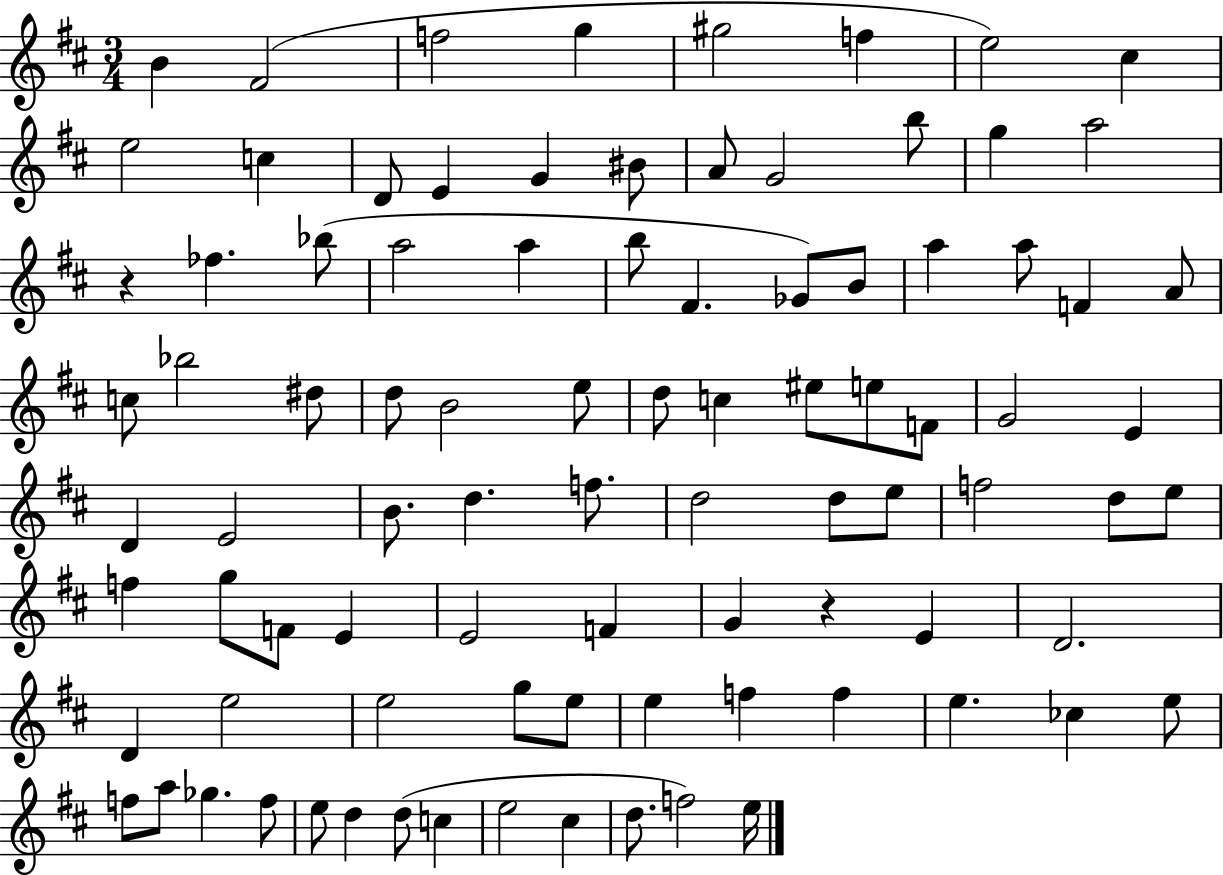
B4/q F#4/h F5/h G5/q G#5/h F5/q E5/h C#5/q E5/h C5/q D4/e E4/q G4/q B#4/e A4/e G4/h B5/e G5/q A5/h R/q Fb5/q. Bb5/e A5/h A5/q B5/e F#4/q. Gb4/e B4/e A5/q A5/e F4/q A4/e C5/e Bb5/h D#5/e D5/e B4/h E5/e D5/e C5/q E#5/e E5/e F4/e G4/h E4/q D4/q E4/h B4/e. D5/q. F5/e. D5/h D5/e E5/e F5/h D5/e E5/e F5/q G5/e F4/e E4/q E4/h F4/q G4/q R/q E4/q D4/h. D4/q E5/h E5/h G5/e E5/e E5/q F5/q F5/q E5/q. Cb5/q E5/e F5/e A5/e Gb5/q. F5/e E5/e D5/q D5/e C5/q E5/h C#5/q D5/e. F5/h E5/s